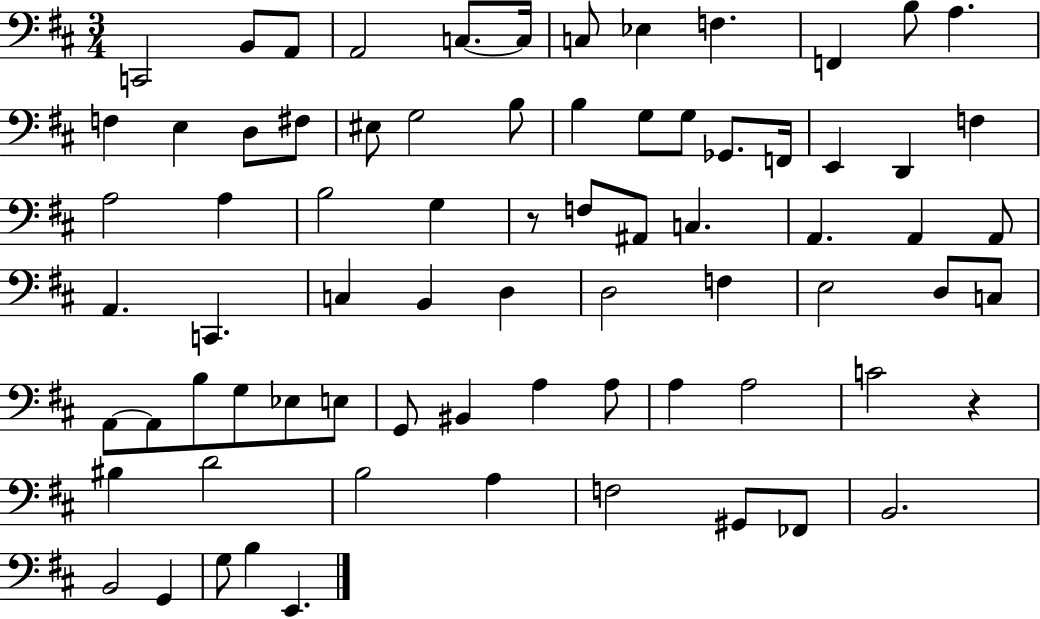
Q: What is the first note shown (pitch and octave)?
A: C2